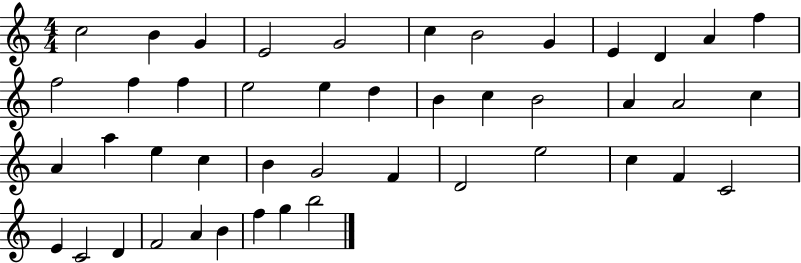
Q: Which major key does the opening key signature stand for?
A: C major